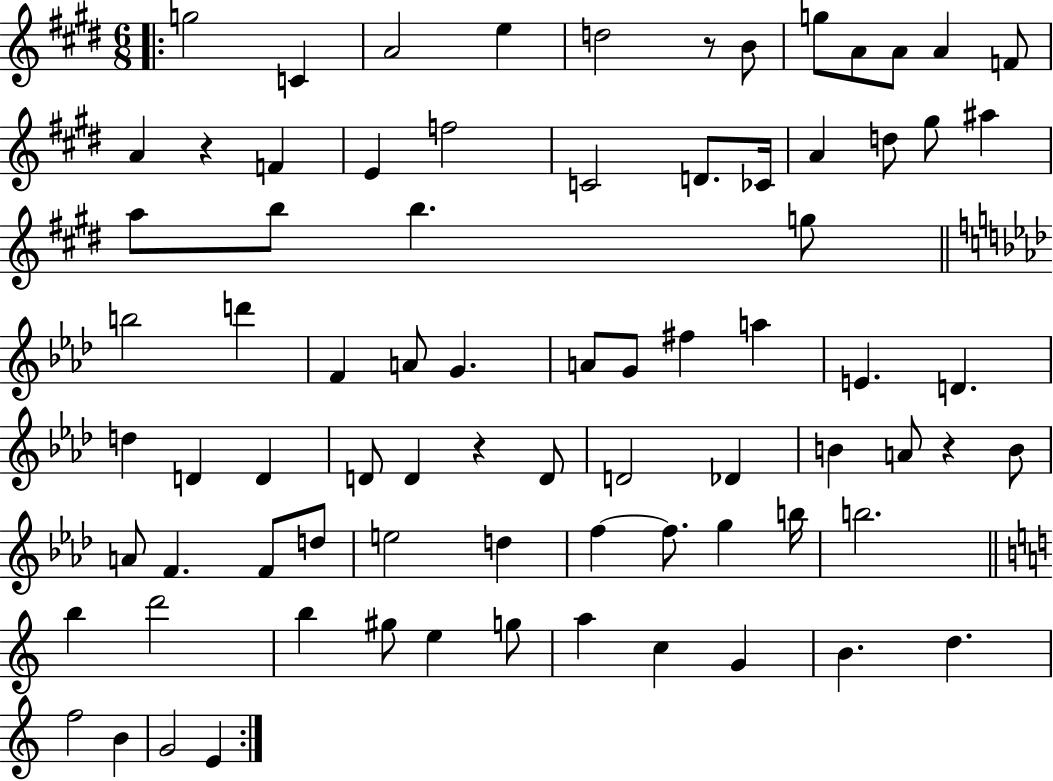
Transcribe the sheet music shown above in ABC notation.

X:1
T:
M:6/8
L:1/8
K:E
|: =g4 =C2 | A4 e2 | =d4 z B | =g A A A2 =F |
A2 z2 =F2 | E2 =f4 | =C4 =D3/2 _C/2 | A2 =d g ^a2 |
a b b3 =g ||
K:Fm
=b4 =d'2 | F2 =A G3 | =A G ^f2 =a2 | =E3 =D3 |
=d2 =D2 =D2 | =D =D2 z2 =D | =D4 _D2 | =B2 =A z2 =B |
=A F3 F =d | =e4 =d2 | f2- f3/2 g2 =b/2 | =b6 ||
K:Am
b2 d'4 | b2 ^g e2 =g | a2 c2 G2 | B3 d3 |
f4 B2 | G4 E2 :|